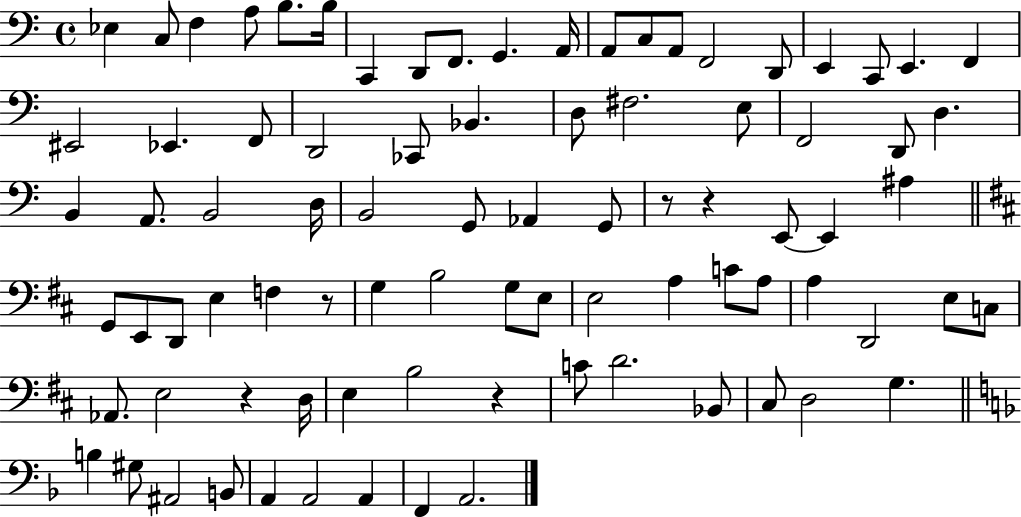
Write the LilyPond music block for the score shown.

{
  \clef bass
  \time 4/4
  \defaultTimeSignature
  \key c \major
  ees4 c8 f4 a8 b8. b16 | c,4 d,8 f,8. g,4. a,16 | a,8 c8 a,8 f,2 d,8 | e,4 c,8 e,4. f,4 | \break eis,2 ees,4. f,8 | d,2 ces,8 bes,4. | d8 fis2. e8 | f,2 d,8 d4. | \break b,4 a,8. b,2 d16 | b,2 g,8 aes,4 g,8 | r8 r4 e,8~ e,4 ais4 | \bar "||" \break \key d \major g,8 e,8 d,8 e4 f4 r8 | g4 b2 g8 e8 | e2 a4 c'8 a8 | a4 d,2 e8 c8 | \break aes,8. e2 r4 d16 | e4 b2 r4 | c'8 d'2. bes,8 | cis8 d2 g4. | \break \bar "||" \break \key f \major b4 gis8 ais,2 b,8 | a,4 a,2 a,4 | f,4 a,2. | \bar "|."
}